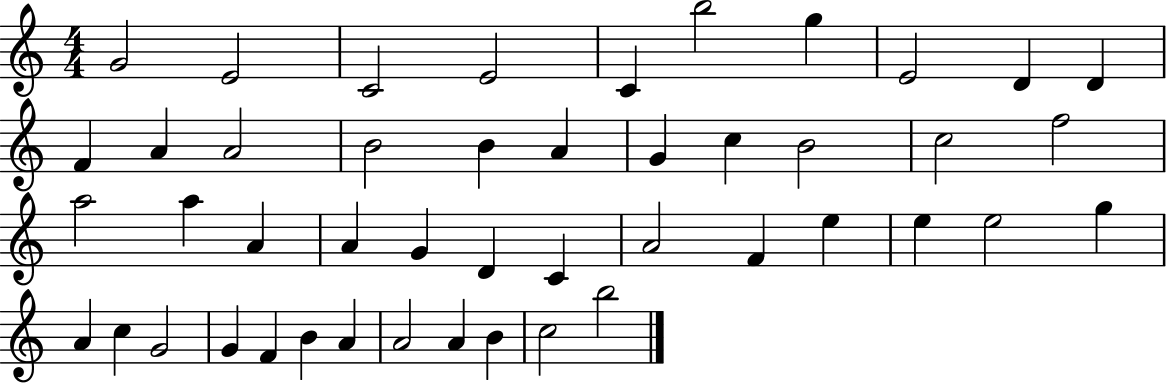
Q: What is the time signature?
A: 4/4